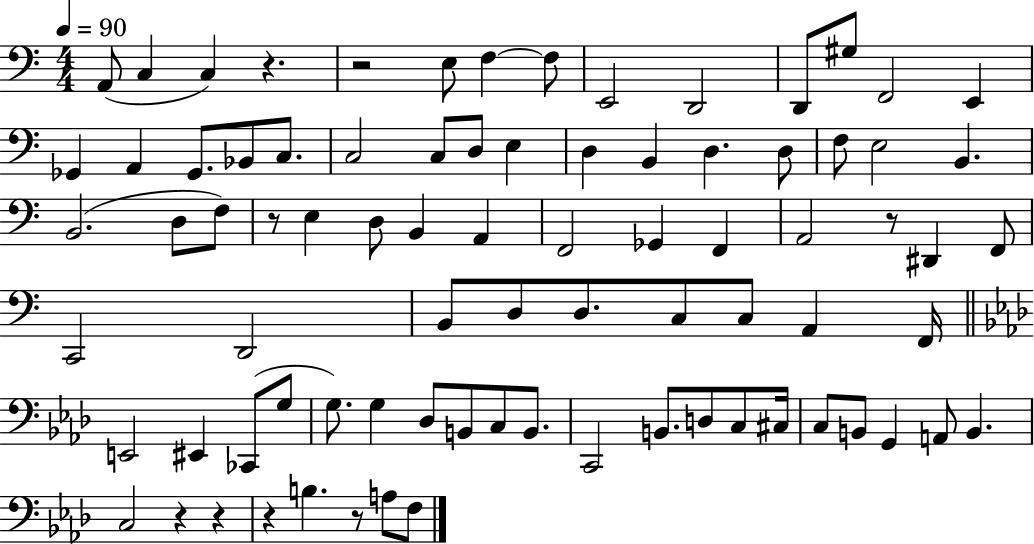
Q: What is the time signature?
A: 4/4